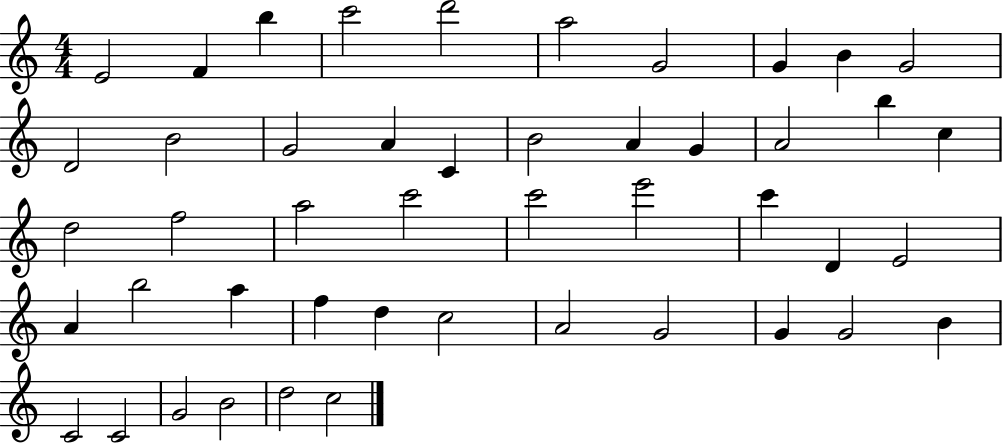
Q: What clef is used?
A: treble